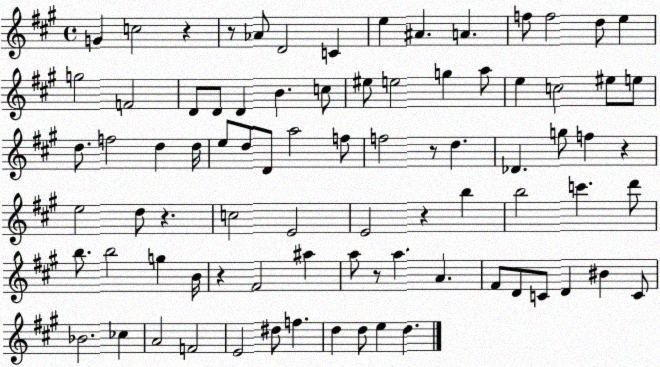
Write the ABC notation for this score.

X:1
T:
M:C
L:1/8
K:A
=G2 =c4 z2 | z _A D4 =C2 | e2 ^A3 =A3 | =f =f4 d e2 |
=g4 =F4 | D D D2 B3 =c | ^e =e4 =g2 a | e2 =c4 ^e =e |
d3/2 =f4 d2 d/2 | e d D a4 =f | =f4 z d3 | _D3 =g =f2 z2 |
e4 d z3 | =c4 E4 | E4 z2 b2 | b4 =c'3 d' |
b3/2 b4 =g2 B/2 | z2 F4 ^a2 | a z a3 A3 | F D =C D2 ^B2 =C |
_B6 _c2 | A4 =F4 | E4 ^d =f3 | d2 d e2 d3 |]